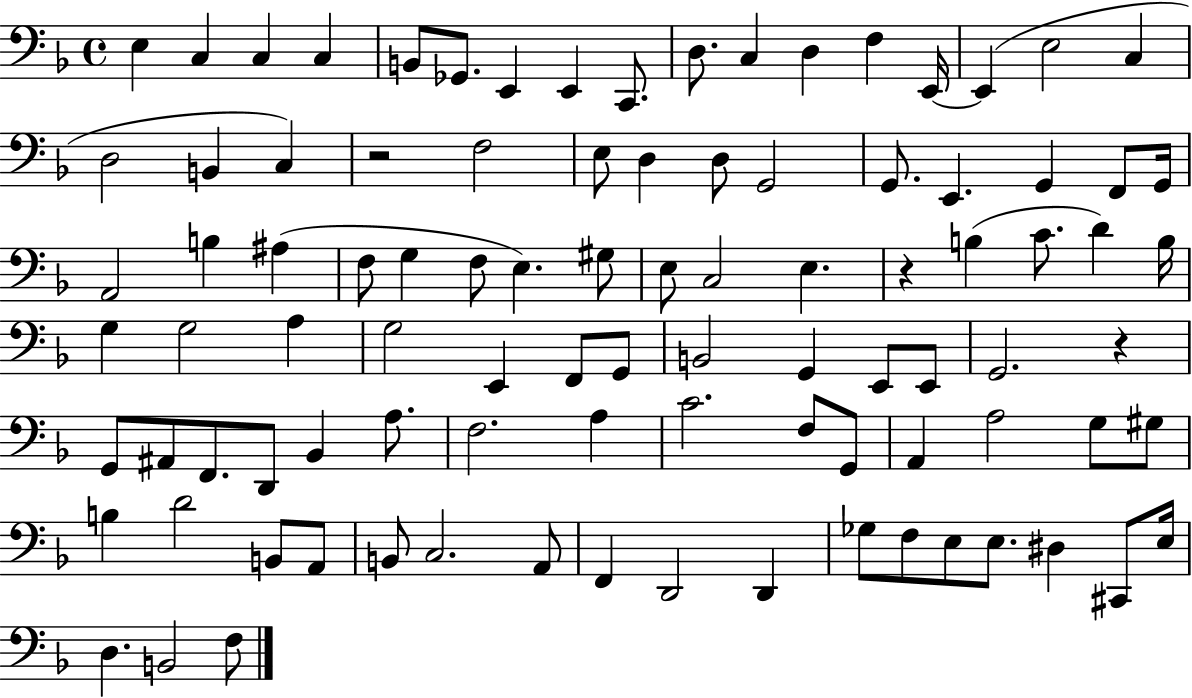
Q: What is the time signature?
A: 4/4